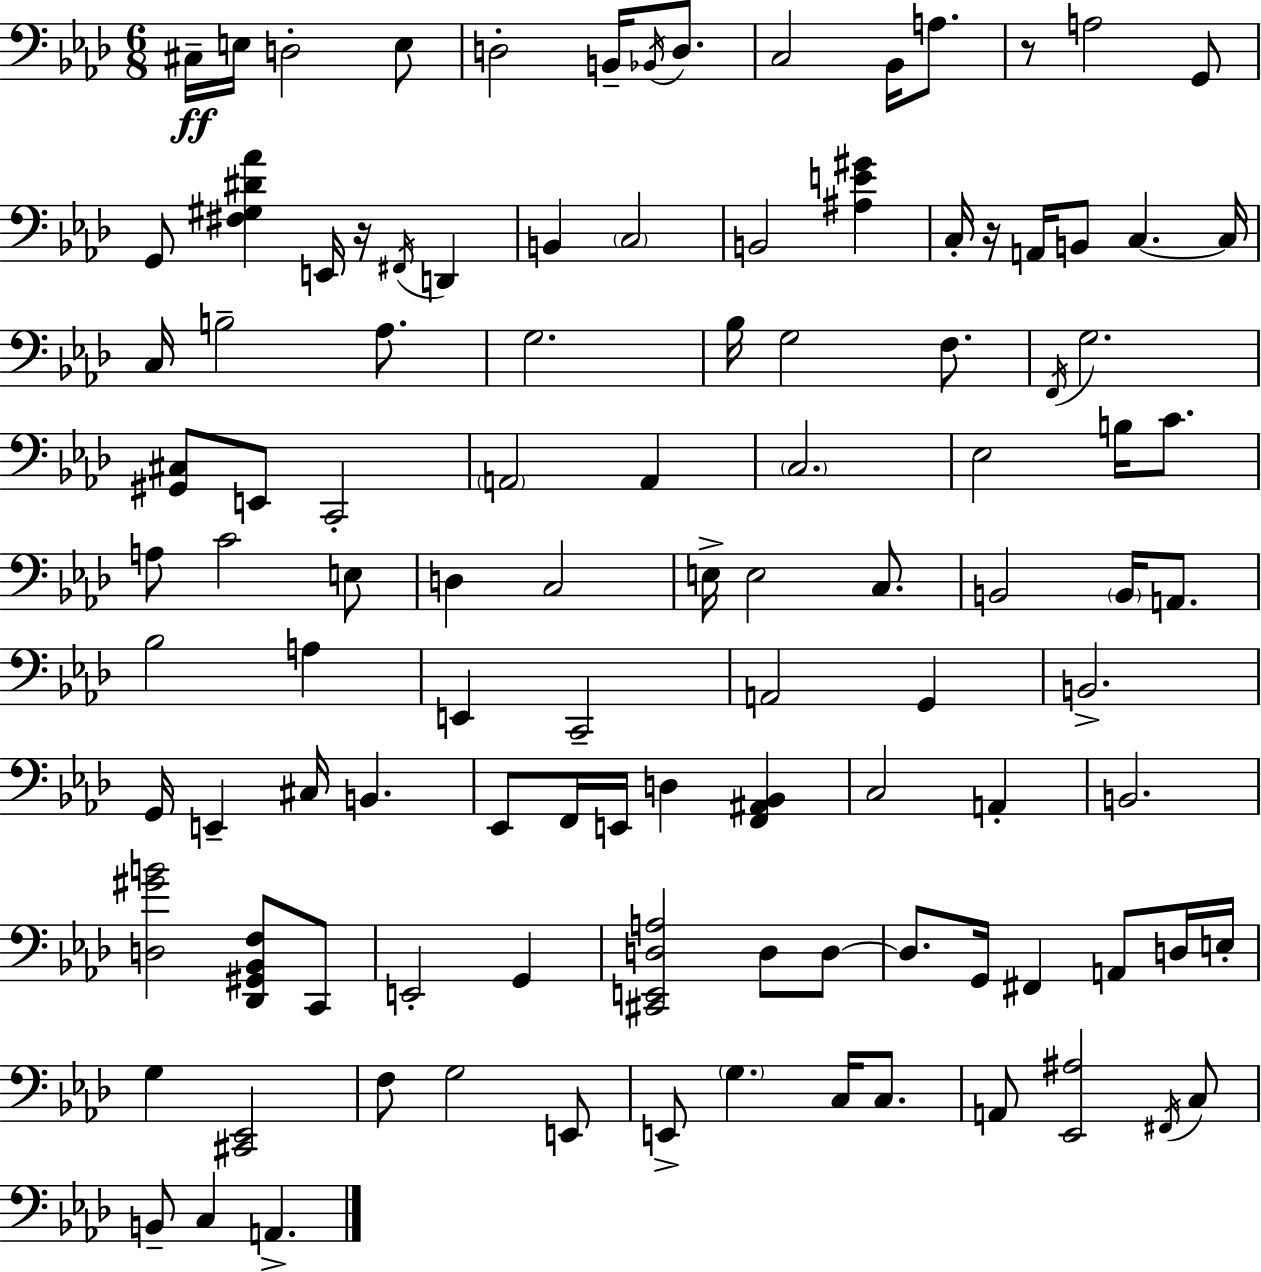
{
  \clef bass
  \numericTimeSignature
  \time 6/8
  \key aes \major
  cis16--\ff e16 d2-. e8 | d2-. b,16-- \acciaccatura { bes,16 } d8. | c2 bes,16 a8. | r8 a2 g,8 | \break g,8 <fis gis dis' aes'>4 e,16 r16 \acciaccatura { fis,16 } d,4 | b,4 \parenthesize c2 | b,2 <ais e' gis'>4 | c16-. r16 a,16 b,8 c4.~ c16 | \break c16 b2-- aes8. | g2. | bes16 g2 f8. | \acciaccatura { f,16 } g2. | \break <gis, cis>8 e,8 c,2-. | \parenthesize a,2 a,4 | \parenthesize c2. | ees2 b16 c'8. | \break a8 c'2 e8 | d4 c2 | e16-> e2 c8. | b,2 \parenthesize b,16 a,8. | \break bes2 a4 | e,4 c,2-- | a,2 g,4 | b,2.-> | \break g,16 e,4-- cis16 b,4. | ees,8 f,16 e,16 d4 <f, ais, bes,>4 | c2 a,4-. | b,2. | \break <d gis' b'>2 <des, gis, bes, f>8 c,8 | e,2-. g,4 | <cis, e, d a>2 d8 d8~ | d8. g,16 fis,4 a,8 d16 e16-. | \break g4 <cis, ees,>2 | f8 g2 e,8 | e,8-> \parenthesize g4. c16 c8. | a,8 <ees, ais>2 \acciaccatura { fis,16 } c8 | \break b,8-- c4 a,4.-> | \bar "|."
}